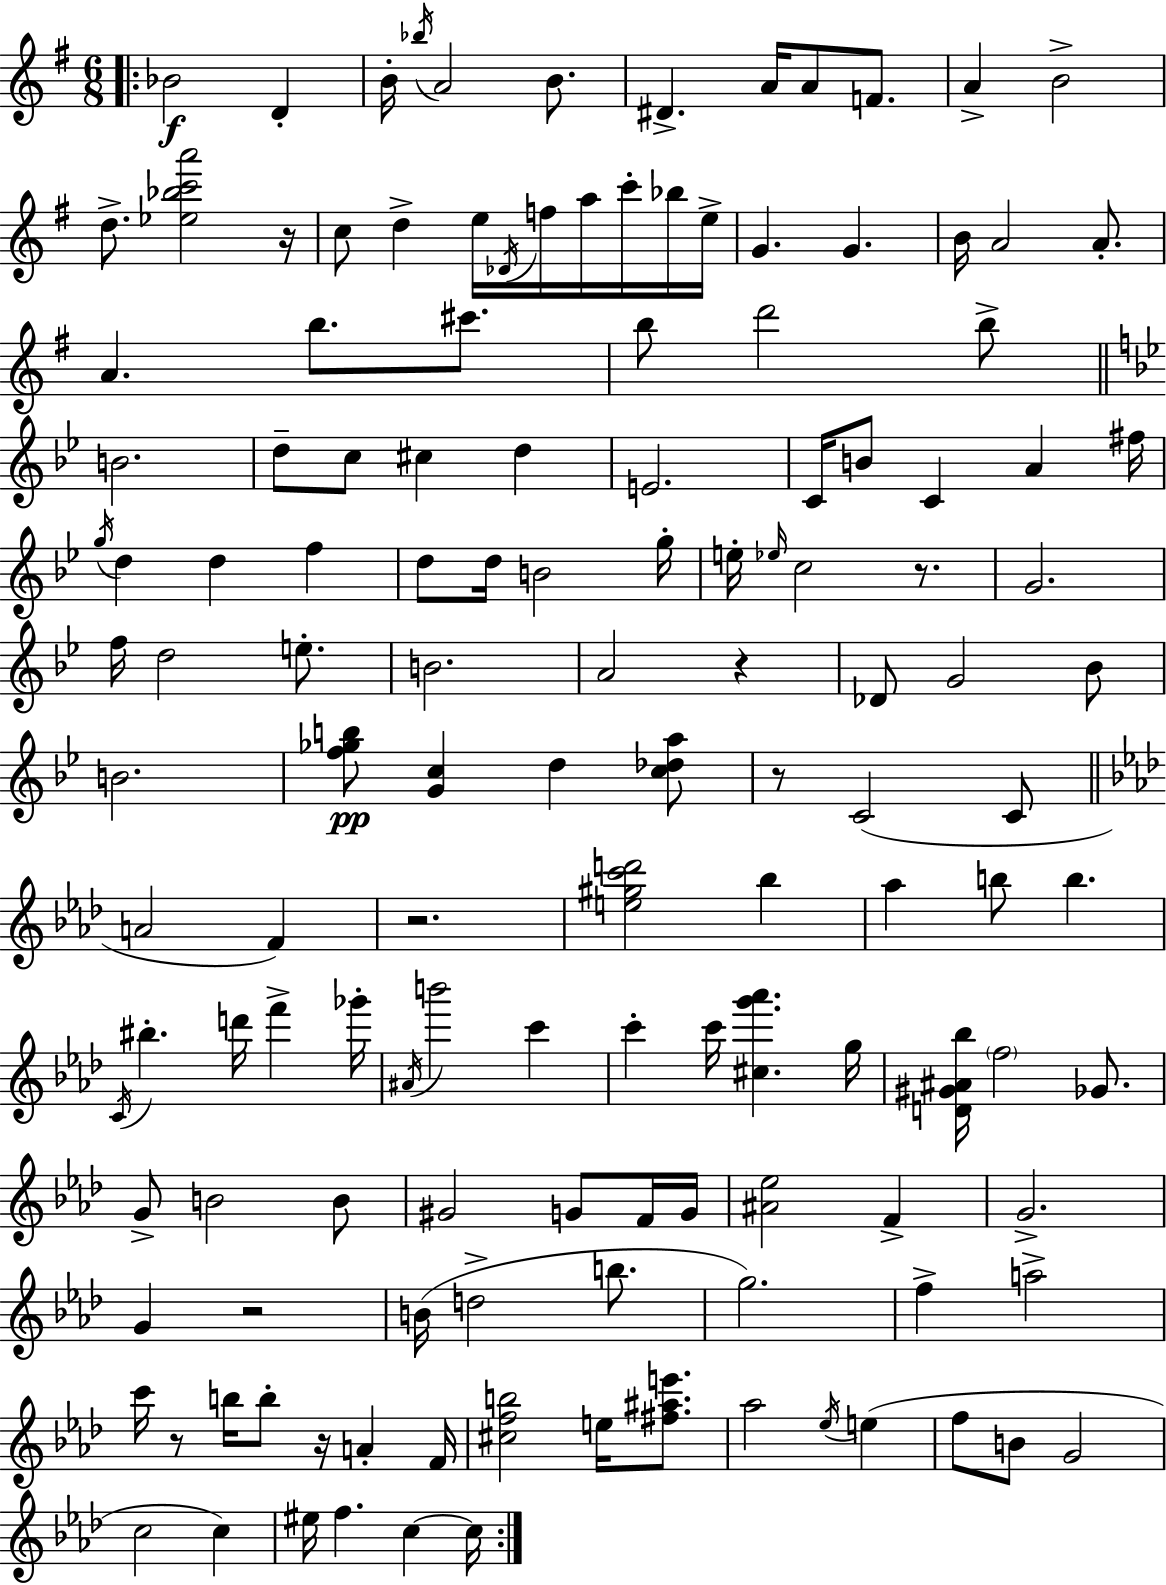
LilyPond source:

{
  \clef treble
  \numericTimeSignature
  \time 6/8
  \key g \major
  \repeat volta 2 { \bar ".|:" bes'2\f d'4-. | b'16-. \acciaccatura { bes''16 } a'2 b'8. | dis'4.-> a'16 a'8 f'8. | a'4-> b'2-> | \break d''8.-> <ees'' bes'' c''' a'''>2 r16 | c''8 d''4-> e''16 \acciaccatura { des'16 } f''16 a''16 c'''16-. bes''16 e''16-> | g'4. g'4. | b'16 a'2 a'8.-. | \break a'4. b''8. cis'''8. | b''8 d'''2 b''8-> | \bar "||" \break \key bes \major b'2. | d''8-- c''8 cis''4 d''4 | e'2. | c'16 b'8 c'4 a'4 fis''16 | \break \acciaccatura { g''16 } d''4 d''4 f''4 | d''8 d''16 b'2 g''16-. | e''16-. \grace { ees''16 } c''2 r8. | g'2. | \break f''16 d''2 e''8.-. | b'2. | a'2 r4 | des'8 g'2 bes'8 | \break b'2. | <f'' ges'' b''>8\pp <g' c''>4 d''4 <c'' des'' a''>8 | r8 c'2( c'8 | \bar "||" \break \key aes \major a'2 f'4) | r2. | <e'' gis'' c''' d'''>2 bes''4 | aes''4 b''8 b''4. | \break \acciaccatura { c'16 } bis''4.-. d'''16 f'''4-> ges'''16-. | \acciaccatura { ais'16 } b'''2 c'''4 | c'''4-. c'''16 <cis'' g''' aes'''>4. g''16 | <d' gis' ais' bes''>16 \parenthesize f''2 ges'8. | \break g'8-> b'2 b'8 | gis'2 g'8 f'16 g'16 | <ais' ees''>2 f'4-> | g'2.-> | \break g'4 r2 | b'16( d''2-> b''8. | g''2.) | f''4-> a''2-> | \break c'''16 r8 b''16 b''8-. r16 a'4-. f'16 | <cis'' f'' b''>2 e''16 <fis'' ais'' e'''>8. | aes''2 \acciaccatura { ees''16 } e''4( | f''8 b'8 g'2 | \break c''2 c''4) | eis''16 f''4. c''4~ c''16 | }
}